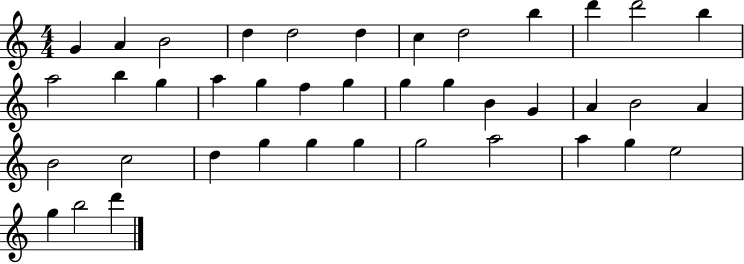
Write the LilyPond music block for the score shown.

{
  \clef treble
  \numericTimeSignature
  \time 4/4
  \key c \major
  g'4 a'4 b'2 | d''4 d''2 d''4 | c''4 d''2 b''4 | d'''4 d'''2 b''4 | \break a''2 b''4 g''4 | a''4 g''4 f''4 g''4 | g''4 g''4 b'4 g'4 | a'4 b'2 a'4 | \break b'2 c''2 | d''4 g''4 g''4 g''4 | g''2 a''2 | a''4 g''4 e''2 | \break g''4 b''2 d'''4 | \bar "|."
}